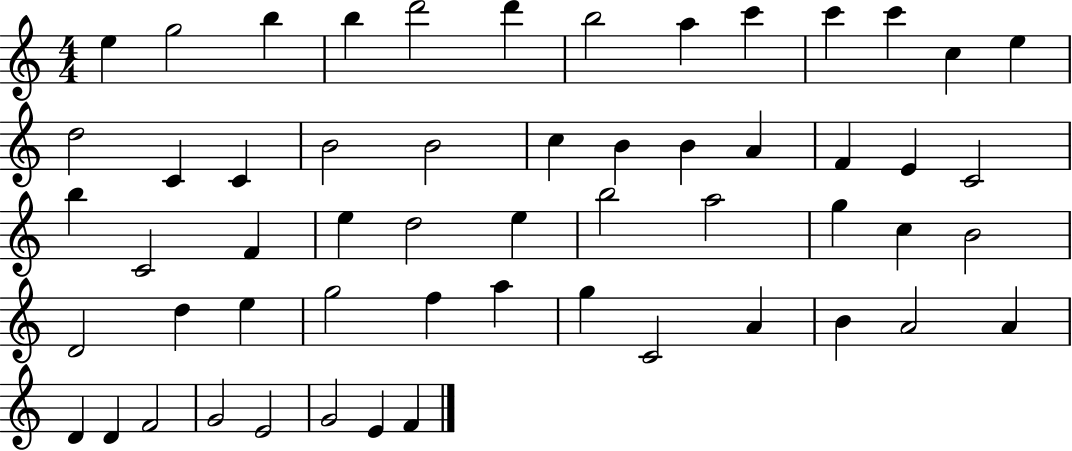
X:1
T:
M:4/4
L:1/8
K:C
e2 g4 b2 | b2 d'4 d'2 | b4 a2 c'2 | c'2 c'2 c2 e2 |
d4 C2 C2 | B4 B4 | c2 B2 B2 A2 | F2 E2 C4 |
b2 C4 F2 | e2 d4 e2 | b4 a4 | g2 c2 B4 |
D4 d2 e2 | g4 f2 a2 | g2 C4 A2 | B2 A4 A2 |
D2 D2 F4 | G4 E4 | G4 E2 F2 |]